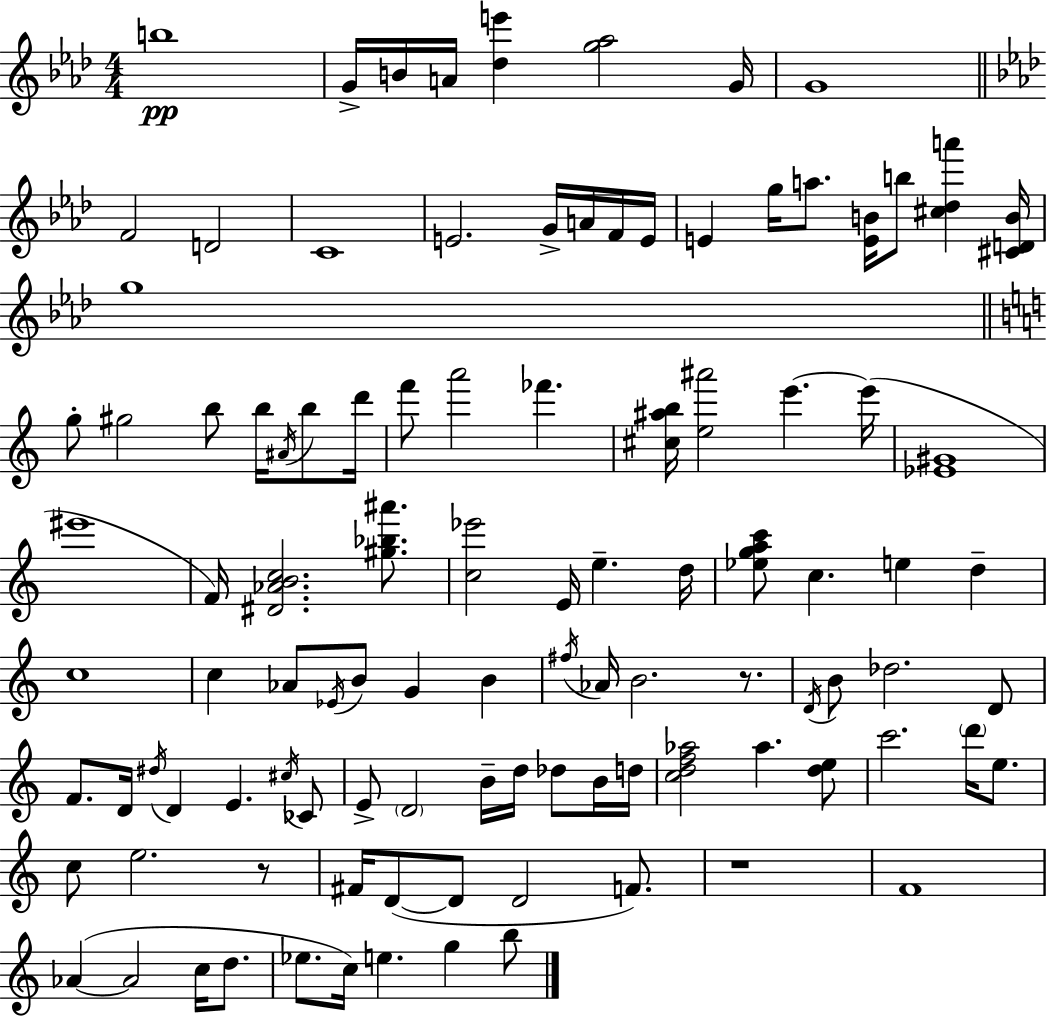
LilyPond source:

{
  \clef treble
  \numericTimeSignature
  \time 4/4
  \key f \minor
  b''1\pp | g'16-> b'16 a'16 <des'' e'''>4 <g'' aes''>2 g'16 | g'1 | \bar "||" \break \key aes \major f'2 d'2 | c'1 | e'2. g'16-> a'16 f'16 e'16 | e'4 g''16 a''8. <e' b'>16 b''8 <cis'' des'' a'''>4 <cis' d' b'>16 | \break g''1 | \bar "||" \break \key c \major g''8-. gis''2 b''8 b''16 \acciaccatura { ais'16 } b''8 d'''16 | f'''8 a'''2 fes'''4. | <cis'' ais'' b''>16 <e'' ais'''>2 e'''4.~ e'''16( | <ees' gis'>1 | \break eis'''1 | f'16) <dis' aes' b' c''>2. <gis'' bes'' ais'''>8. | <c'' ees'''>2 e'16 e''4.-- d''16 | <ees'' g'' a'' c'''>8 c''4. e''4 d''4-- | \break c''1 | c''4 aes'8 \acciaccatura { ees'16 } b'8 g'4 b'4 | \acciaccatura { fis''16 } aes'16 b'2. r8. | \acciaccatura { d'16 } b'8 des''2. d'8 | \break f'8. d'16 \acciaccatura { dis''16 } d'4 e'4. \acciaccatura { cis''16 } ces'8 | e'8-> \parenthesize d'2 b'16-- d''16 des''8 b'16 d''16 | <c'' d'' f'' aes''>2 aes''4. <d'' e''>8 | c'''2. \parenthesize d'''16 e''8. | \break c''8 e''2. r8 | fis'16 d'8~( d'8 d'2 f'8.) | r1 | f'1 | \break aes'4~( aes'2 c''16 d''8. | ees''8. c''16) e''4. g''4 b''8 | \bar "|."
}